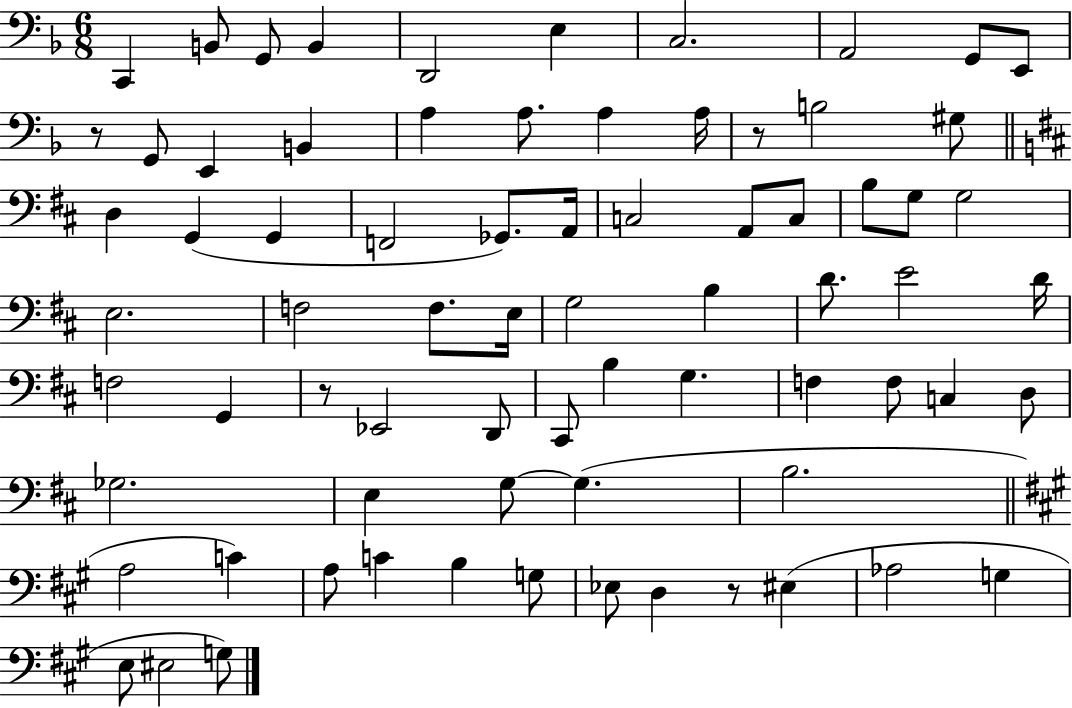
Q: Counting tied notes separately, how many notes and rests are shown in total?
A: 74